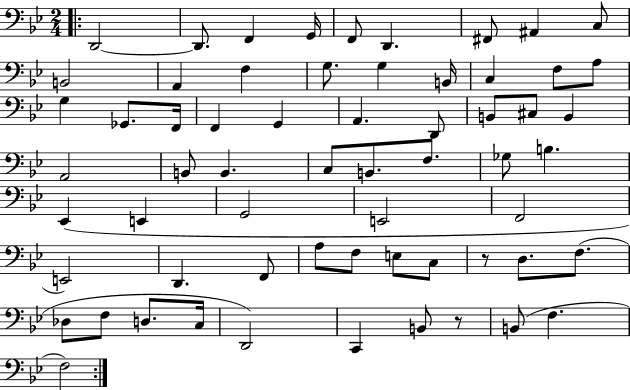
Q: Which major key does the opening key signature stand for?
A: Bb major